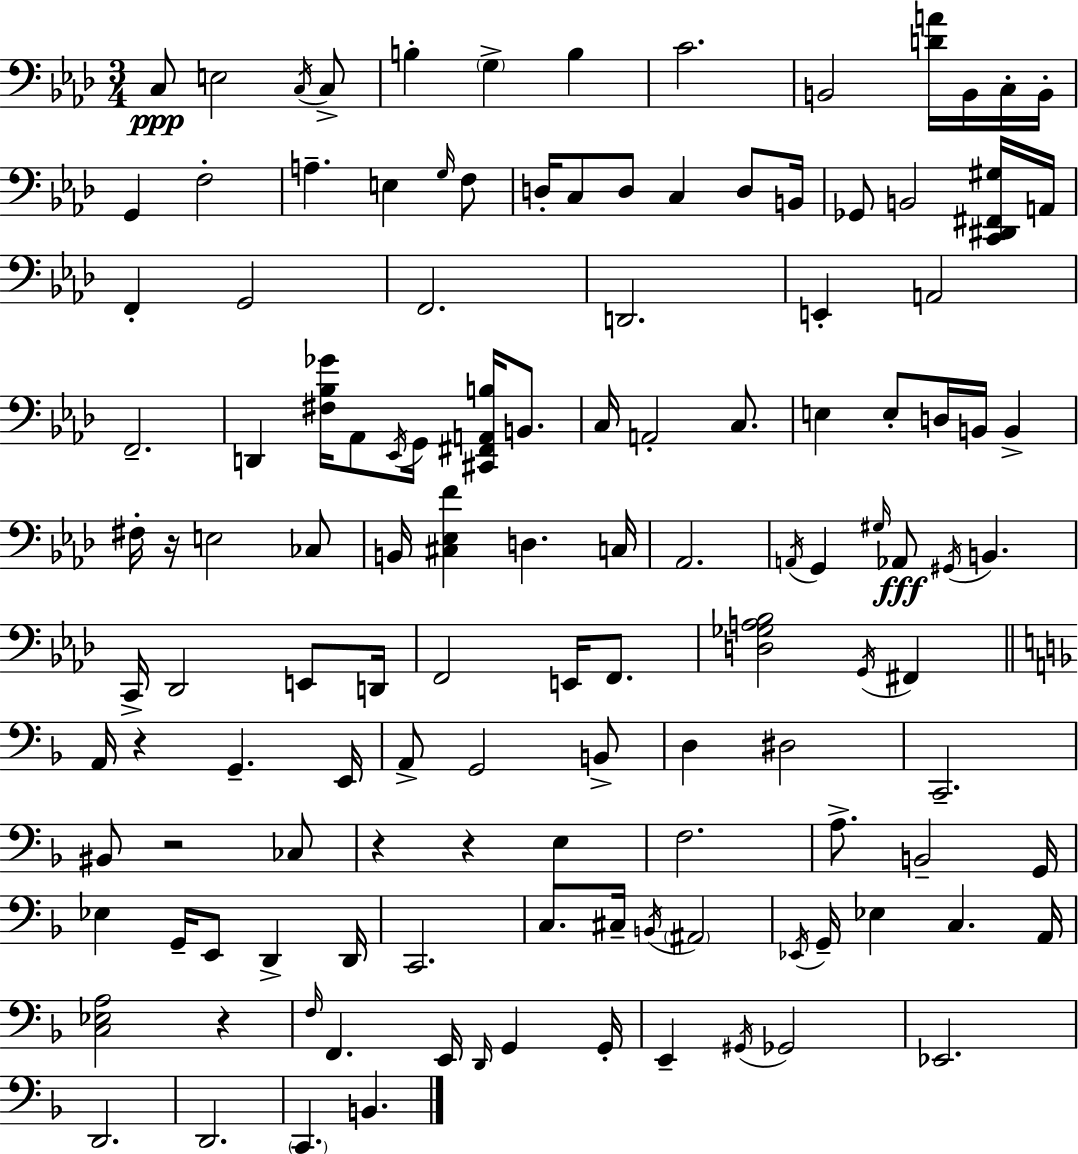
C3/e E3/h {C3/s} C3/e B3/q G3/q B3/q C4/h. B2/h [D4,A4]/s B2/s C3/s B2/s G2/q F3/h A3/q. E3/q {G3/s} F3/e D3/s C3/e D3/e C3/q D3/e B2/s Gb2/e B2/h [C2,D#2,F#2,G#3]/s A2/s F2/q G2/h F2/h. D2/h. E2/q A2/h F2/h. D2/q [F#3,Bb3,Gb4]/s Ab2/e {Eb2/s} G2/s [C#2,F#2,A2,B3]/s B2/e. C3/s A2/h C3/e. E3/q E3/e D3/s B2/s B2/q F#3/s R/s E3/h Cb3/e B2/s [C#3,Eb3,F4]/q D3/q. C3/s Ab2/h. {A2/s} G2/q {G#3/s} Ab2/e {G#2/s} B2/q. C2/s Db2/h E2/e D2/s F2/h E2/s F2/e. [D3,Gb3,A3,Bb3]/h {G2/s} F#2/q A2/s R/q G2/q. E2/s A2/e G2/h B2/e D3/q D#3/h C2/h. B#2/e R/h Cb3/e R/q R/q E3/q F3/h. A3/e. B2/h G2/s Eb3/q G2/s E2/e D2/q D2/s C2/h. C3/e. C#3/s {B2/s} A#2/h {Eb2/s} G2/s Eb3/q C3/q. A2/s [C3,Eb3,A3]/h R/q {F3/s} F2/q. E2/s {D2/s} G2/q G2/s E2/q {G#2/s} Gb2/h Eb2/h. D2/h. D2/h. C2/q. B2/q.